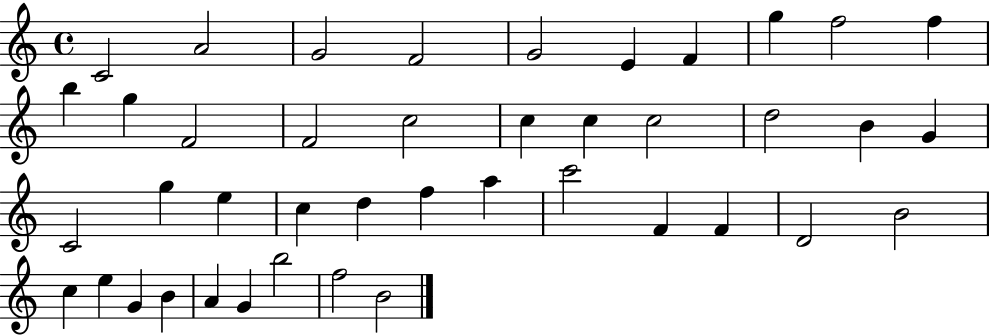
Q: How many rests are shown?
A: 0